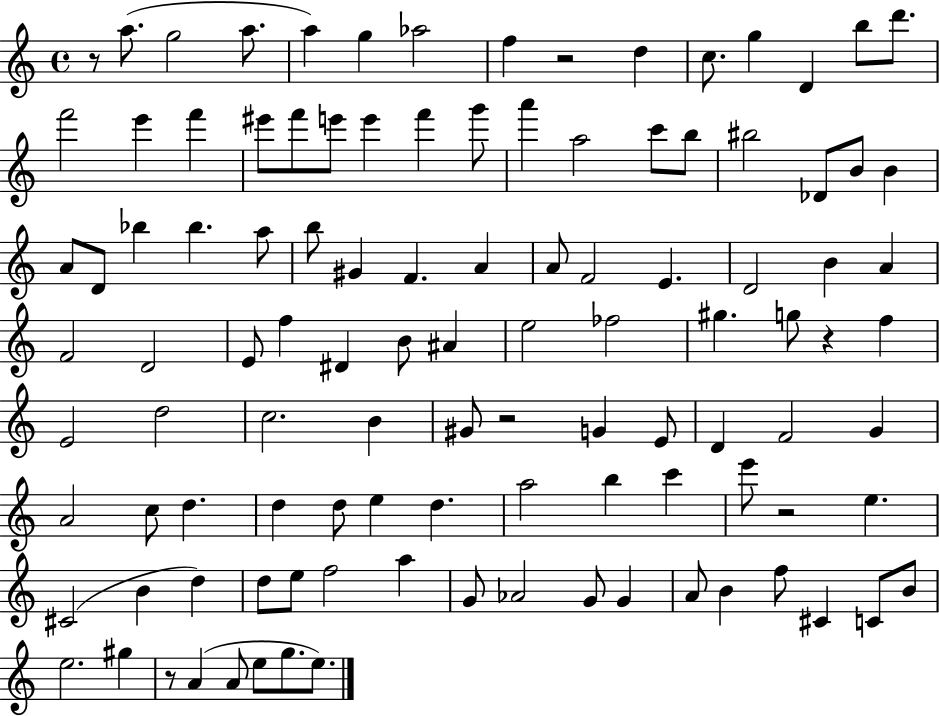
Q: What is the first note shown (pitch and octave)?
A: A5